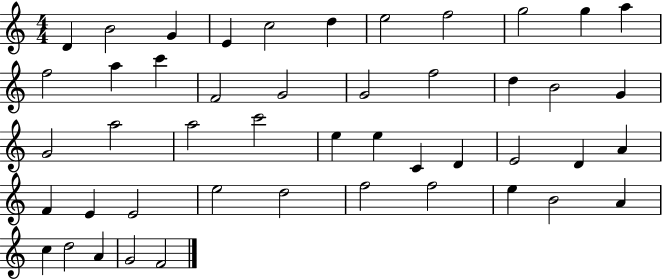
X:1
T:
M:4/4
L:1/8
K:C
D2 B4 G2 | E2 c4 d2 | e4 f4 | g4 g2 a2 |
f4 a2 c'2 | F4 G4 | G4 f4 | d2 B4 G2 |
G4 a4 | a4 c'4 | e2 e2 C2 D2 | E4 D2 A2 |
F2 E2 E4 | e4 d4 | f4 f4 | e2 B4 A2 |
c2 d4 A2 | G4 F4 |]